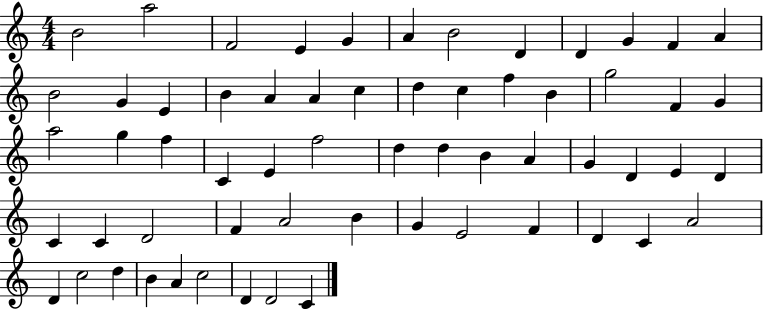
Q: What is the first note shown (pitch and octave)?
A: B4